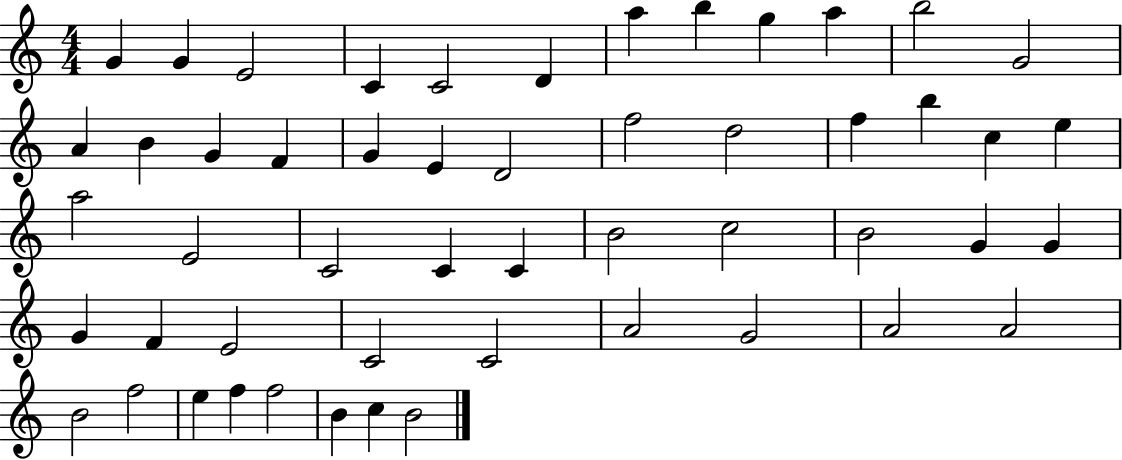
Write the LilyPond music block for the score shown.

{
  \clef treble
  \numericTimeSignature
  \time 4/4
  \key c \major
  g'4 g'4 e'2 | c'4 c'2 d'4 | a''4 b''4 g''4 a''4 | b''2 g'2 | \break a'4 b'4 g'4 f'4 | g'4 e'4 d'2 | f''2 d''2 | f''4 b''4 c''4 e''4 | \break a''2 e'2 | c'2 c'4 c'4 | b'2 c''2 | b'2 g'4 g'4 | \break g'4 f'4 e'2 | c'2 c'2 | a'2 g'2 | a'2 a'2 | \break b'2 f''2 | e''4 f''4 f''2 | b'4 c''4 b'2 | \bar "|."
}